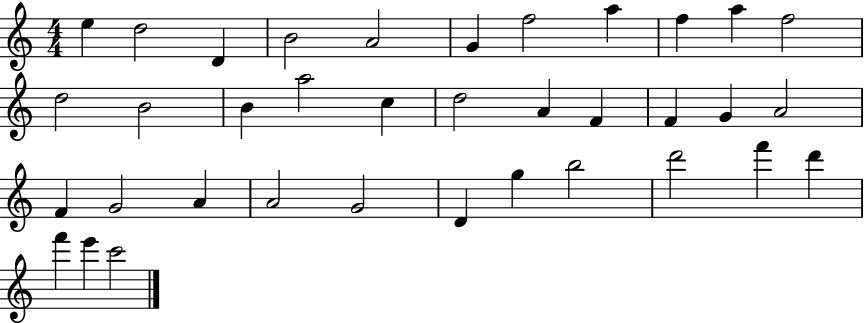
E5/q D5/h D4/q B4/h A4/h G4/q F5/h A5/q F5/q A5/q F5/h D5/h B4/h B4/q A5/h C5/q D5/h A4/q F4/q F4/q G4/q A4/h F4/q G4/h A4/q A4/h G4/h D4/q G5/q B5/h D6/h F6/q D6/q F6/q E6/q C6/h